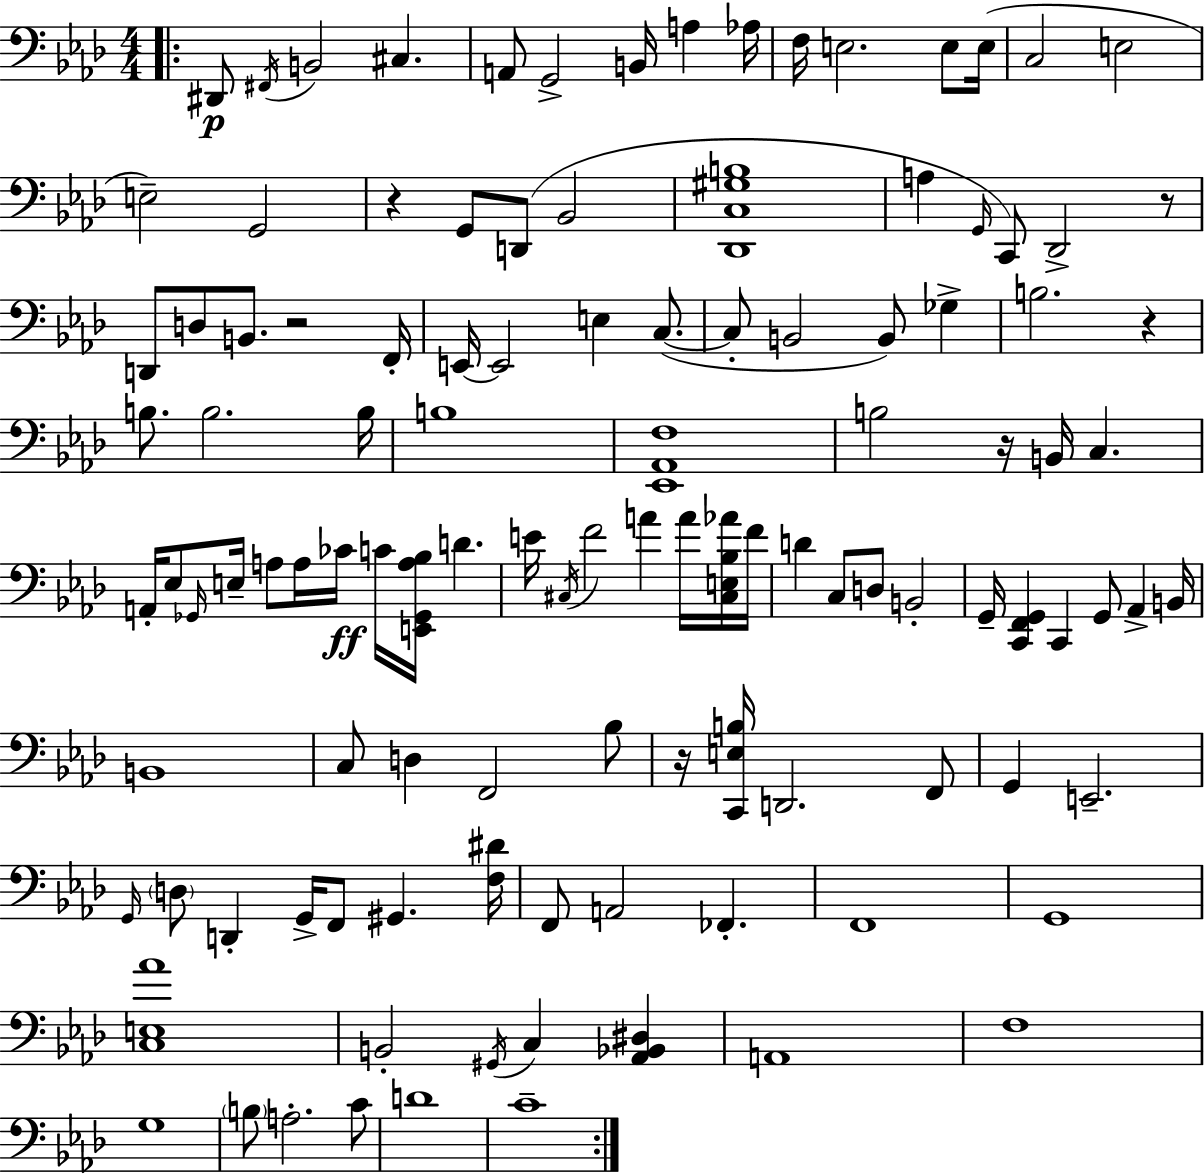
D#2/e {F#2/s} B2/h C#3/q. A2/e G2/h B2/s A3/q Ab3/s F3/s E3/h. E3/e E3/s C3/h E3/h E3/h G2/h R/q G2/e D2/e Bb2/h [Db2,C3,G#3,B3]/w A3/q {G2/s} C2/e Db2/h R/e D2/e D3/e B2/e. R/h F2/s E2/s E2/h E3/q C3/e. C3/e B2/h B2/e Gb3/q B3/h. R/q B3/e. B3/h. B3/s B3/w [Eb2,Ab2,F3]/w B3/h R/s B2/s C3/q. A2/s Eb3/e {Gb2/s} E3/s A3/e A3/s Cb4/s C4/s [E2,Gb2,A3,Bb3]/s D4/q. E4/s {C#3/s} F4/h A4/q A4/s [C#3,E3,Bb3,Ab4]/s F4/s D4/q C3/e D3/e B2/h G2/s [C2,F2,G2]/q C2/q G2/e Ab2/q B2/s B2/w C3/e D3/q F2/h Bb3/e R/s [C2,E3,B3]/s D2/h. F2/e G2/q E2/h. {G2/s} D3/e D2/q G2/s F2/e G#2/q. [F3,D#4]/s F2/e A2/h Fb2/q. F2/w G2/w [C3,E3,Ab4]/w B2/h {G#2/s} C3/q [Ab2,Bb2,D#3]/q A2/w F3/w G3/w B3/e A3/h. C4/e D4/w C4/w